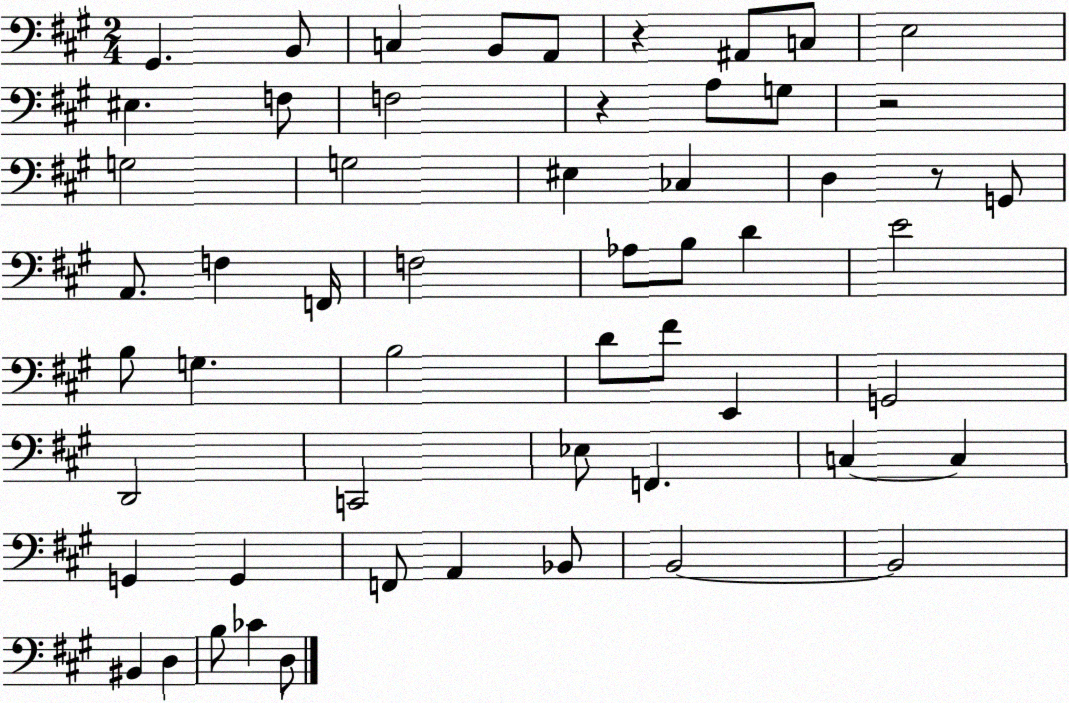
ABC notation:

X:1
T:
M:2/4
L:1/8
K:A clef=bass
G,,3 B,, | =C,2 B,, A,, | z2 ^A,, =C, | E,4 |
^E,3 =F, | =F,4 | z2 A, =G, | z4 |
=G,4 | =G,4 | ^E,2 _C,2 | D,2 z =G,, |
A,,3/2 =F,2 =F,,/2 | =F,4 | _A, B, D2 | E4 |
B, =G,3 | B,4 | D F E,,2 | =G,,4 |
D,,4 | =C,,4 | _E, =F,,3 | =C,2- =C,2 |
=G,,2 =G,,2 | =F,, A,,2 _B,, | B,,4- | B,,4 |
^B,,2 D,2 | B, _C2 D, |]